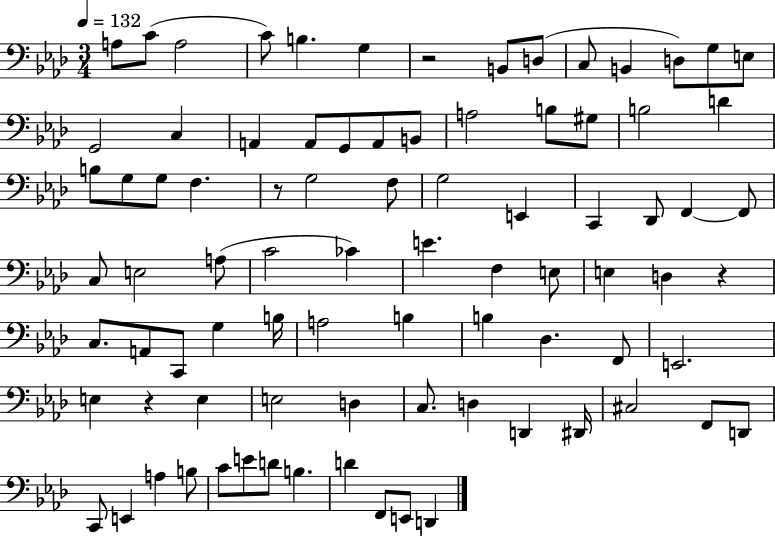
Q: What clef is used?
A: bass